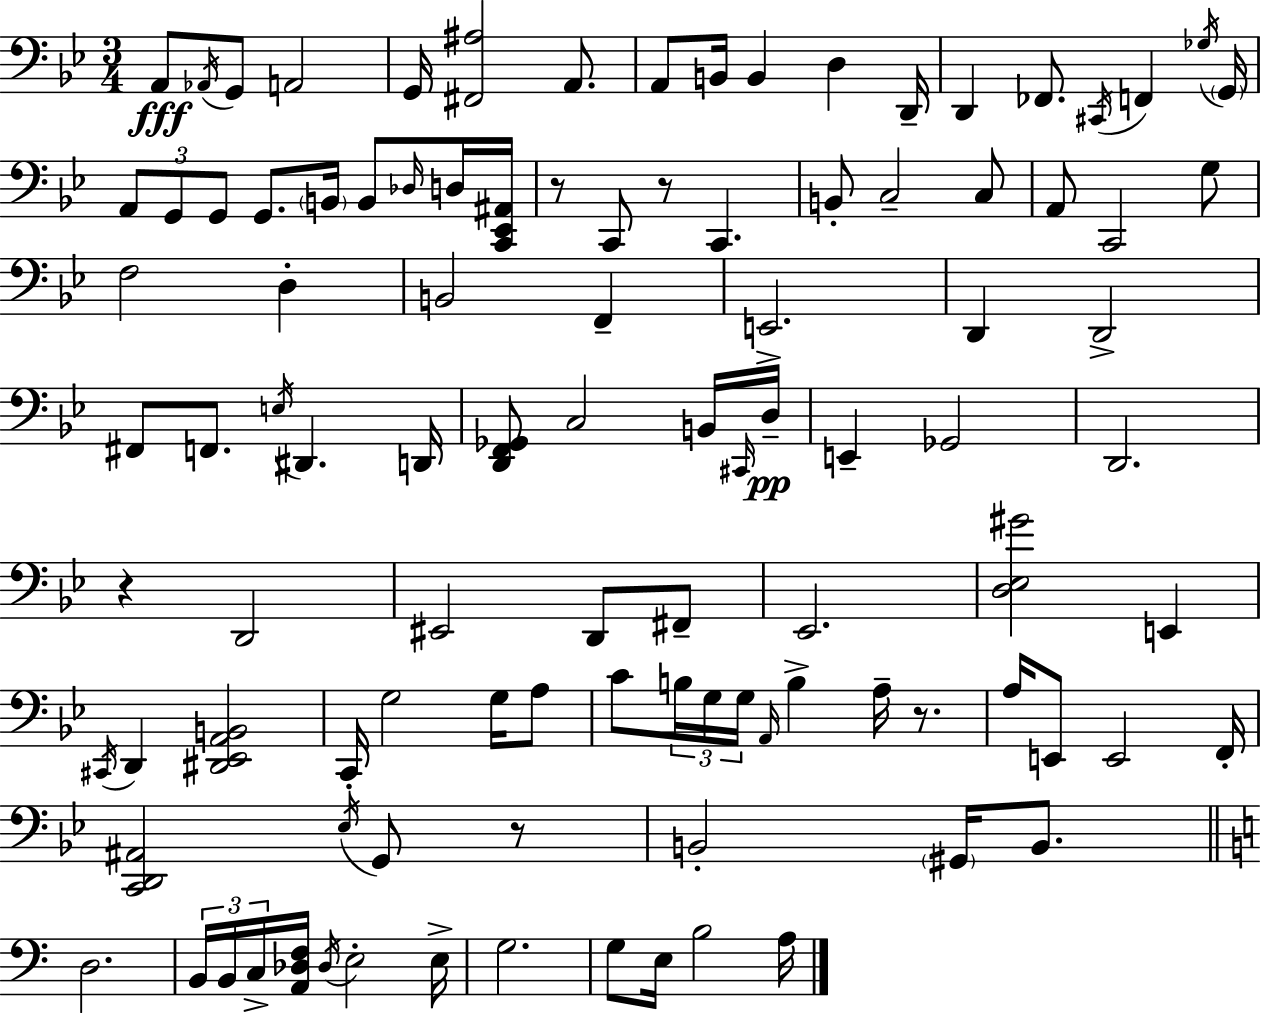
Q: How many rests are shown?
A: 5